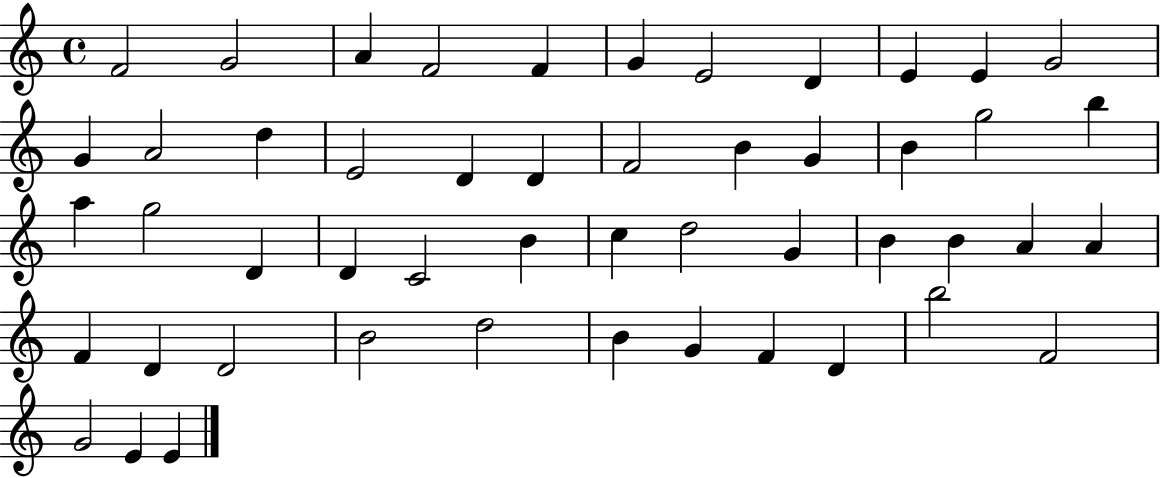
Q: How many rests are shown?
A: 0